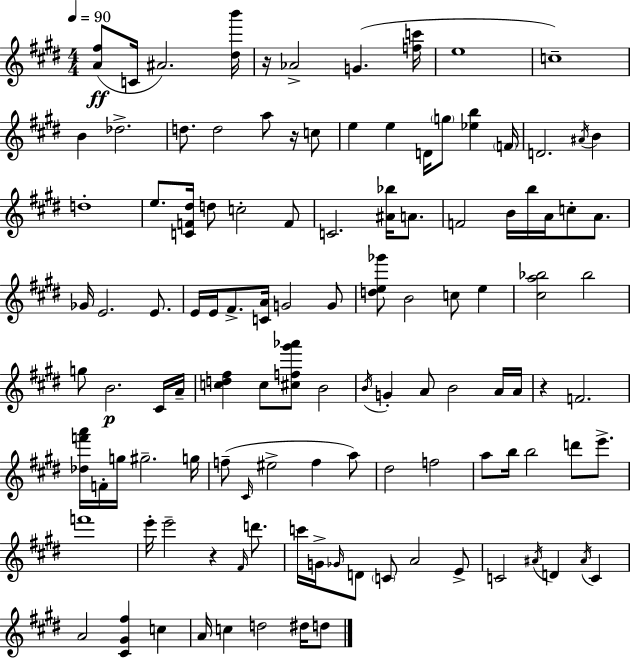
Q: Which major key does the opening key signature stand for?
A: E major